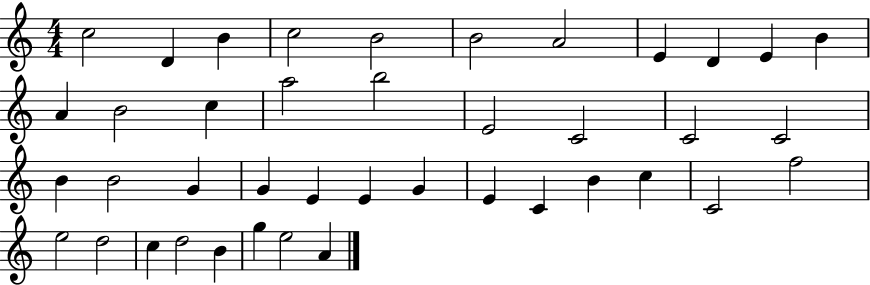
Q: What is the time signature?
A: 4/4